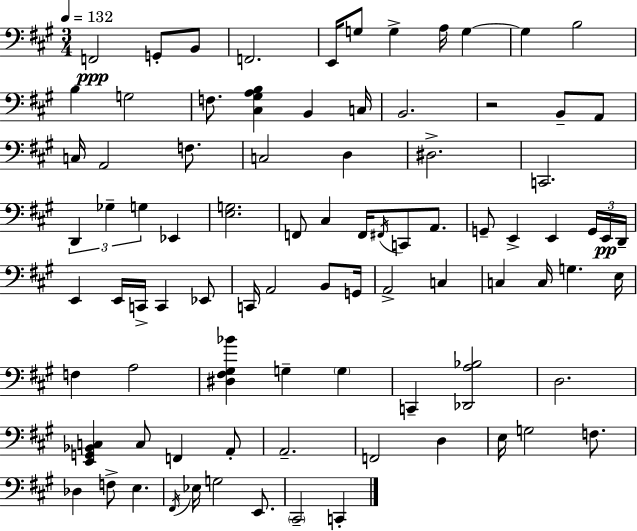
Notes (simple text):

F2/h G2/e B2/e F2/h. E2/s G3/e G3/q A3/s G3/q G3/q B3/h B3/q G3/h F3/e. [C#3,G#3,A3,B3]/q B2/q C3/s B2/h. R/h B2/e A2/e C3/s A2/h F3/e. C3/h D3/q D#3/h. C2/h. 3(D2/q Gb3/q G3/q) Eb2/q [E3,G3]/h. F2/e C#3/q F2/s {F#2/s} C2/e A2/e. G2/e E2/q E2/q 3(G2/s E2/s D2/s) E2/q E2/s C2/s C2/q Eb2/e C2/s A2/h B2/e G2/s A2/h C3/q C3/q C3/s G3/q. E3/s F3/q A3/h [D#3,F#3,G#3,Bb4]/q G3/q G3/q C2/q [Db2,A3,Bb3]/h D3/h. [E2,G2,Bb2,C3]/q C3/e F2/q A2/e A2/h. F2/h D3/q E3/s G3/h F3/e. Db3/q F3/e E3/q. {F#2/s} Eb3/s G3/h E2/e. C#2/h C2/q